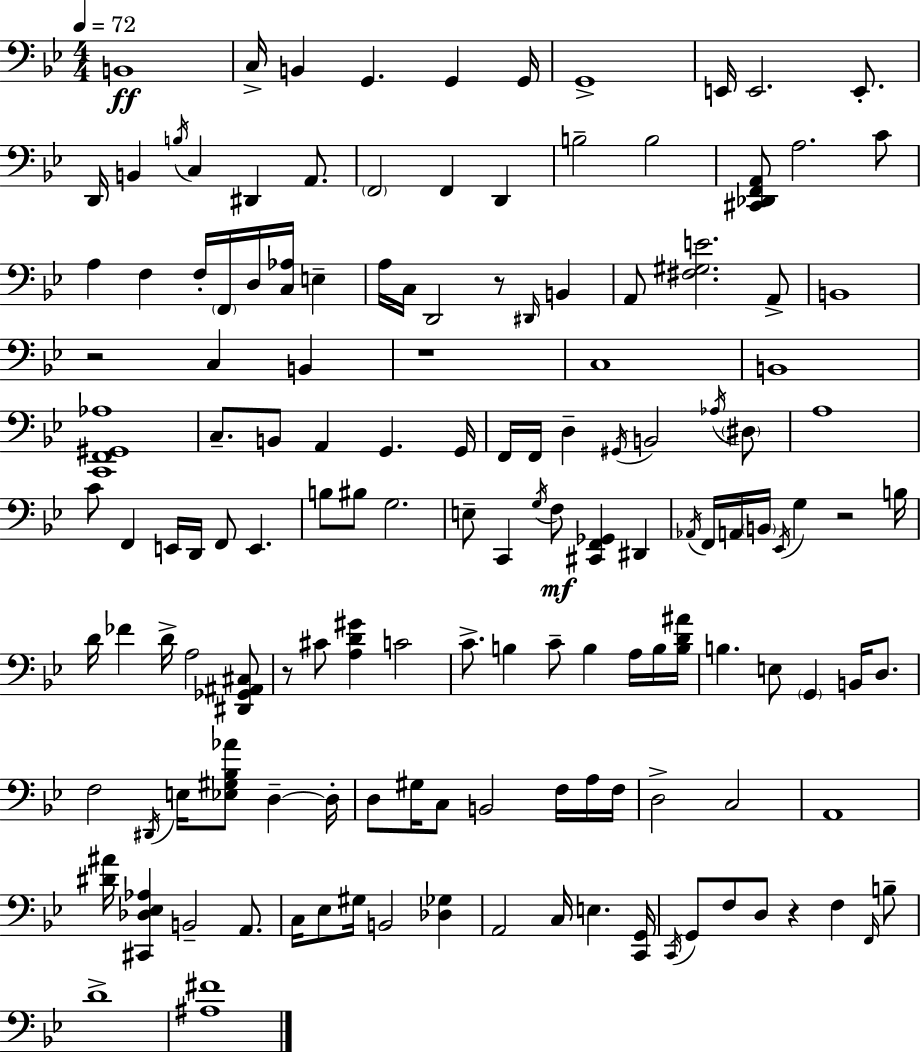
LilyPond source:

{
  \clef bass
  \numericTimeSignature
  \time 4/4
  \key g \minor
  \tempo 4 = 72
  b,1\ff | c16-> b,4 g,4. g,4 g,16 | g,1-> | e,16 e,2. e,8.-. | \break d,16 b,4 \acciaccatura { b16 } c4 dis,4 a,8. | \parenthesize f,2 f,4 d,4 | b2-- b2 | <cis, des, f, a,>8 a2. c'8 | \break a4 f4 f16-. \parenthesize f,16 d16 <c aes>16 e4-- | a16 c16 d,2 r8 \grace { dis,16 } b,4 | a,8 <fis gis e'>2. a,8-> | b,1 | \break r2 c4 b,4 | r1 | c1 | b,1 | \break <c, f, gis, aes>1 | c8.-- b,8 a,4 g,4. g,16 | f,16 f,16 d4-- \acciaccatura { gis,16 } b,2 \acciaccatura { aes16 } \parenthesize dis8 | a1 | \break c'8 f,4 e,16 d,16 f,8 e,4. | b8 bis8 g2. | e8-- c,4 \acciaccatura { g16 }\mf f8 <cis, f, ges,>4 dis,4 | \acciaccatura { aes,16 } f,16 a,16 \parenthesize b,16 \acciaccatura { ees,16 } g4 r2 b16 | \break d'16 fes'4 d'16-> a2 <dis, ges, ais, cis>8 | r8 cis'8 <a d' gis'>4 c'2 | c'8.-> b4 c'8-- b4 a16 b16 <b d' ais'>16 | b4. e8 \parenthesize g,4 b,16 d8. | \break f2 \acciaccatura { dis,16 } e16 <ees gis bes aes'>8 d4--~ d16-. | d8 gis16 c8 b,2 f16 a16 f16 | d2-> c2 | a,1 | \break <dis' ais'>16 <cis, des ees aes>4 b,2-- a,8. | c16 ees8 gis16 b,2 <des ges>4 | a,2 c16 e4. <c, g,>16 | \acciaccatura { c,16 } g,8 f8 d8 r4 f4 \grace { f,16 } b8-- | \break d'1-> | <ais fis'>1 | \bar "|."
}